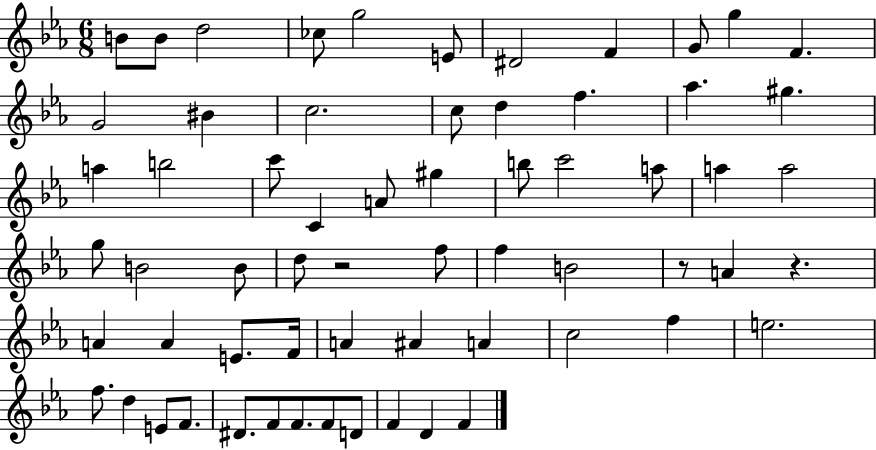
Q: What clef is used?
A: treble